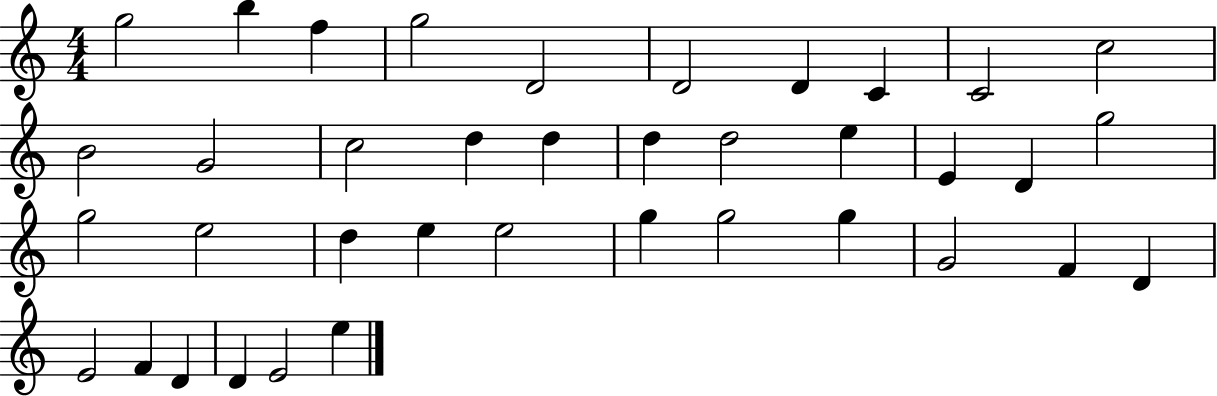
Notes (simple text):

G5/h B5/q F5/q G5/h D4/h D4/h D4/q C4/q C4/h C5/h B4/h G4/h C5/h D5/q D5/q D5/q D5/h E5/q E4/q D4/q G5/h G5/h E5/h D5/q E5/q E5/h G5/q G5/h G5/q G4/h F4/q D4/q E4/h F4/q D4/q D4/q E4/h E5/q